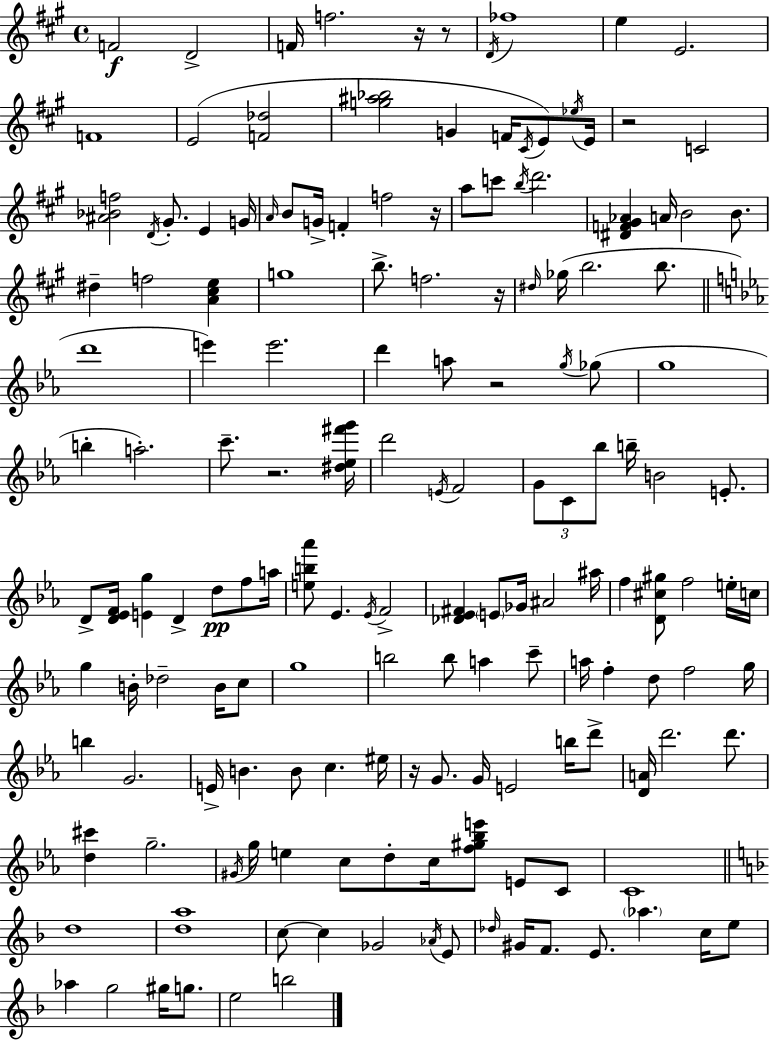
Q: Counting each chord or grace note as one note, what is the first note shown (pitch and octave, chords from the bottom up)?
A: F4